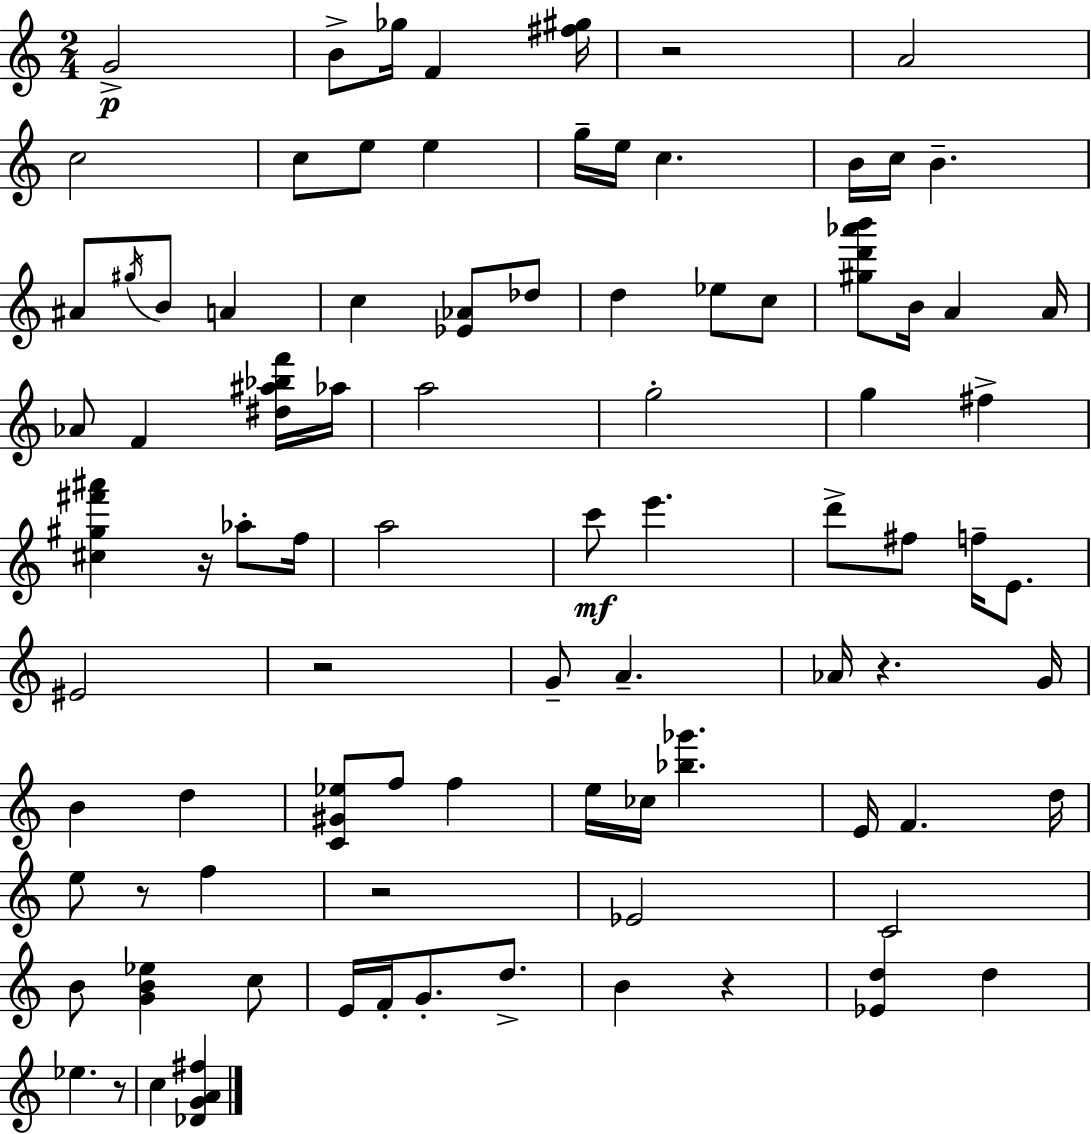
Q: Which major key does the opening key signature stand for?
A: C major